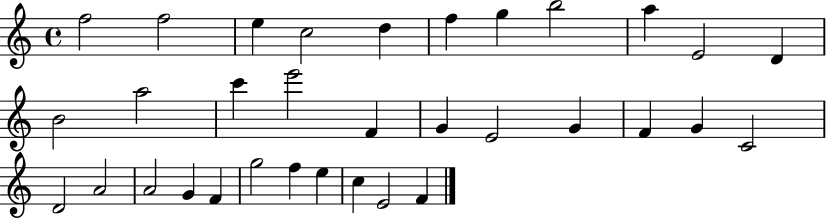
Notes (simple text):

F5/h F5/h E5/q C5/h D5/q F5/q G5/q B5/h A5/q E4/h D4/q B4/h A5/h C6/q E6/h F4/q G4/q E4/h G4/q F4/q G4/q C4/h D4/h A4/h A4/h G4/q F4/q G5/h F5/q E5/q C5/q E4/h F4/q